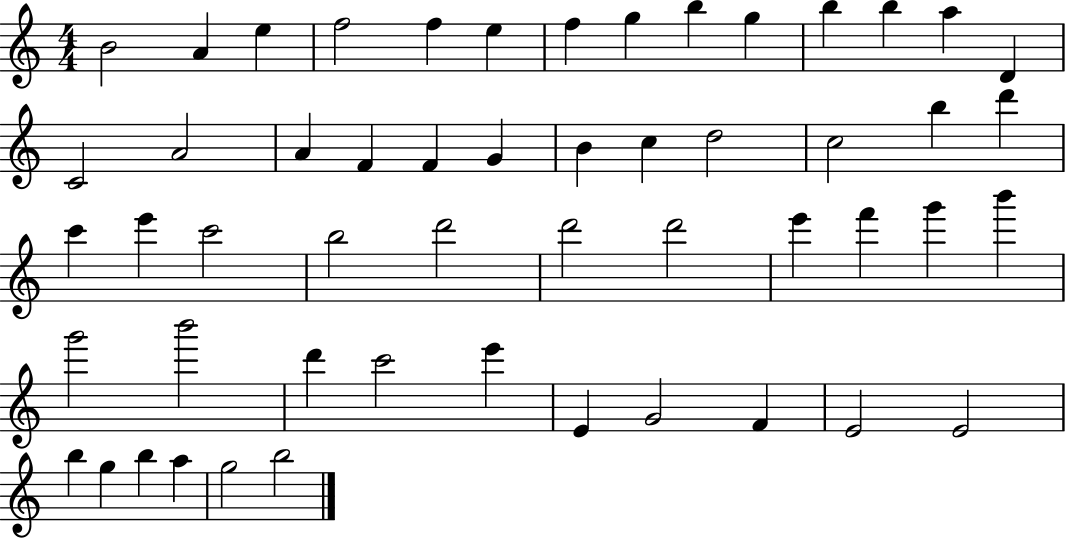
X:1
T:
M:4/4
L:1/8
K:C
B4 A2 e2 | f4 f2 e2 | f2 g2 b2 g2 | b2 b2 a2 D2 |
C4 A4 | A2 F2 F2 G2 | B2 c2 d4 | c4 b2 d'2 |
c'2 e'2 c'4 | b4 d'4 | d'4 d'4 | e'2 f'2 g'2 b'2 |
g'4 b'4 | d'2 c'4 e'2 | E2 G4 F2 | E4 E4 |
b2 g2 b2 a2 | g4 b4 |]